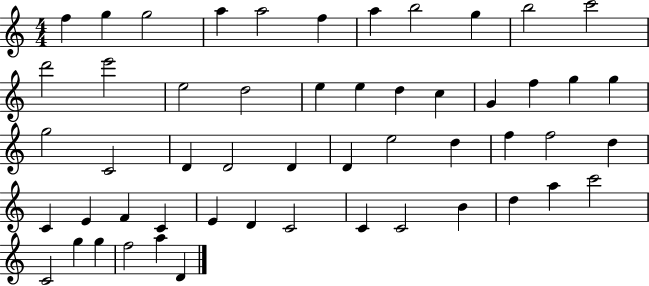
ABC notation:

X:1
T:
M:4/4
L:1/8
K:C
f2 g2 g4 | a2 a4 f2 | a2 b4 g2 | b4 c'4 |
d'4 e'4 | e4 d4 | e2 e2 d2 c2 | G2 f2 g2 g2 |
g4 C4 | D2 D4 D2 | D2 e4 d2 | f2 f4 d2 |
C2 E2 F2 C2 | E2 D2 C4 | C2 C4 B2 | d2 a2 c'4 |
C4 g2 g2 | f4 a2 D2 |]